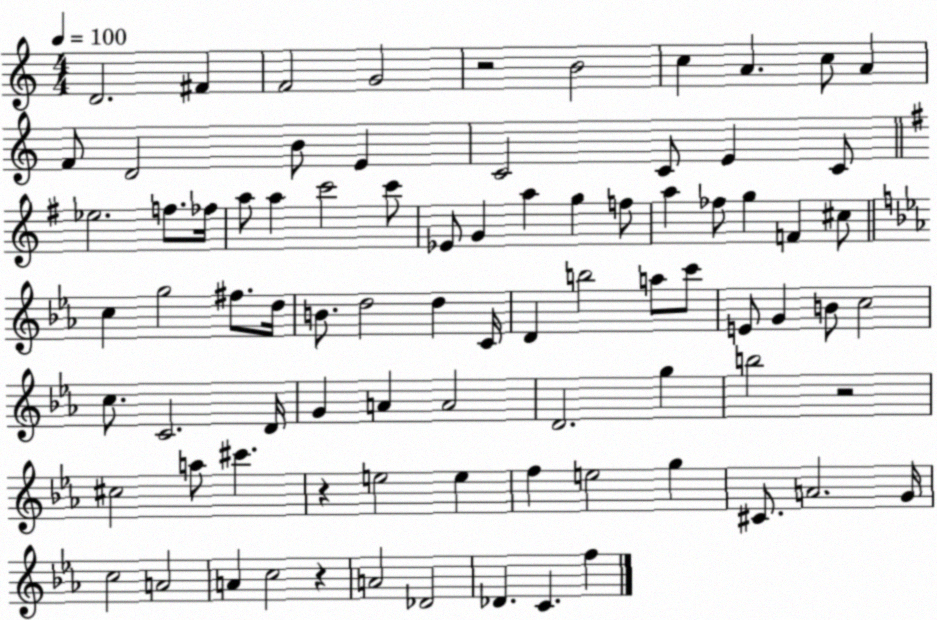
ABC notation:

X:1
T:
M:4/4
L:1/8
Q:1/4=100
K:C
D6 ^F2 | F4 G4 | z4 B4 | c2 A3 c A2 |
F D4 B E2 | C4 C E2 C ||
K:G
_e6 =f3/2 _f/2 | a a2 c'4 c' | _E G2 a2 g2 =f | a2 _f g2 =F2 ^c ||
K:Eb
c2 g4 ^f3/2 d/2 | =B3/2 d4 d2 C/2 | D2 =b4 =a c' | =E G2 =B c4 |
c3/2 C6 D/2 | G2 =A2 =A4 | D6 g2 | =b4 z4 |
^c4 =a ^c'3 | z2 =e4 =e2 | f2 =e4 g2 | ^C3/2 =A6 G/2 |
c4 =A4 | =A2 c4 z2 | =A4 _D4 | _D3 C3 f2 |]